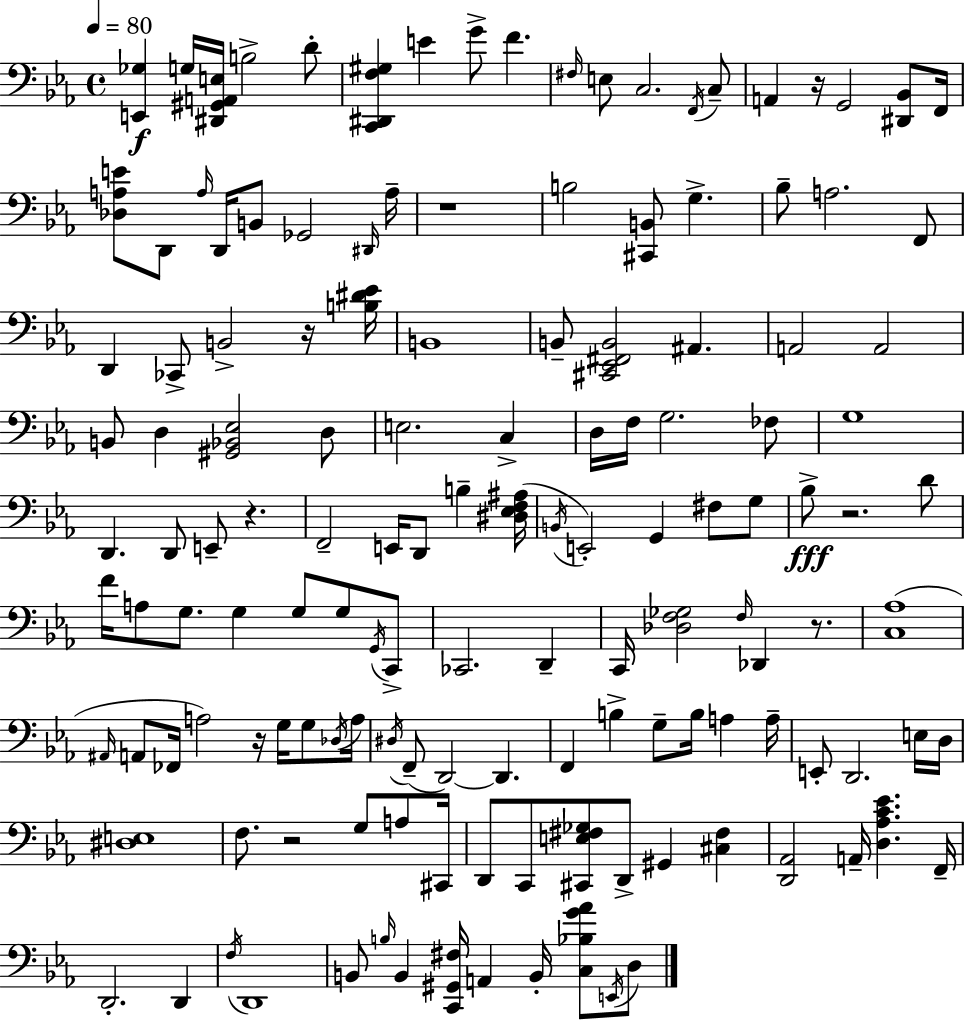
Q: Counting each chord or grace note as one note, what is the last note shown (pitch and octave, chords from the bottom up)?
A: D3